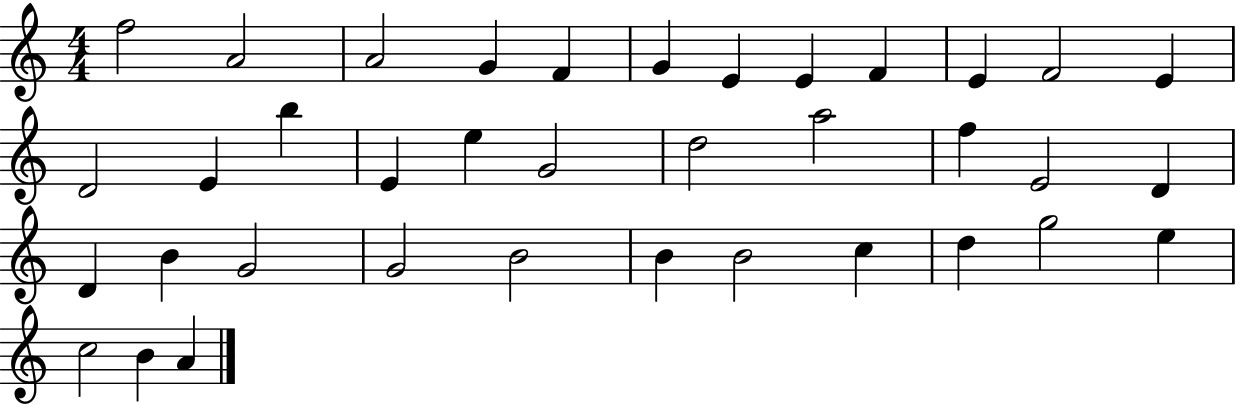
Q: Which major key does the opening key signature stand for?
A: C major